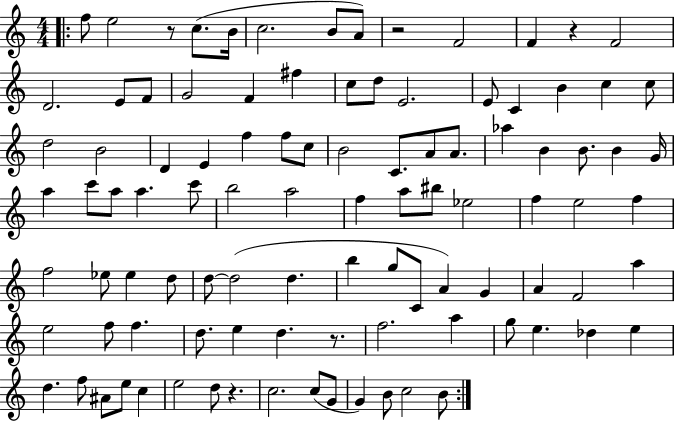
{
  \clef treble
  \numericTimeSignature
  \time 4/4
  \key c \major
  \repeat volta 2 { \bar ".|:" f''8 e''2 r8 c''8.( b'16 | c''2. b'8 a'8) | r2 f'2 | f'4 r4 f'2 | \break d'2. e'8 f'8 | g'2 f'4 fis''4 | c''8 d''8 e'2. | e'8 c'4 b'4 c''4 c''8 | \break d''2 b'2 | d'4 e'4 f''4 f''8 c''8 | b'2 c'8. a'8 a'8. | aes''4 b'4 b'8. b'4 g'16 | \break a''4 c'''8 a''8 a''4. c'''8 | b''2 a''2 | f''4 a''8 bis''8 ees''2 | f''4 e''2 f''4 | \break f''2 ees''8 ees''4 d''8 | d''8~ d''2( d''4. | b''4 g''8 c'8 a'4) g'4 | a'4 f'2 a''4 | \break e''2 f''8 f''4. | d''8. e''4 d''4. r8. | f''2. a''4 | g''8 e''4. des''4 e''4 | \break d''4. f''8 ais'8 e''8 c''4 | e''2 d''8 r4. | c''2. c''8( g'8 | g'4) b'8 c''2 b'8 | \break }
}